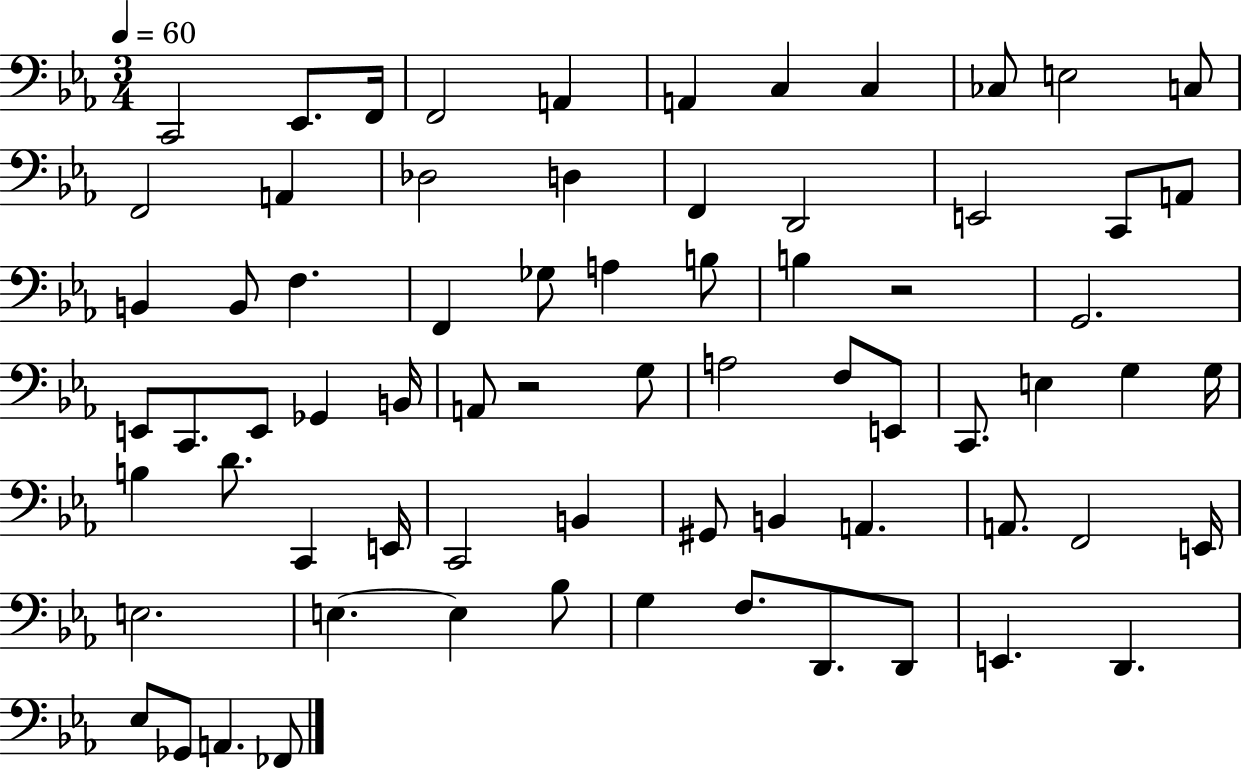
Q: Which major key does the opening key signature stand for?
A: Eb major